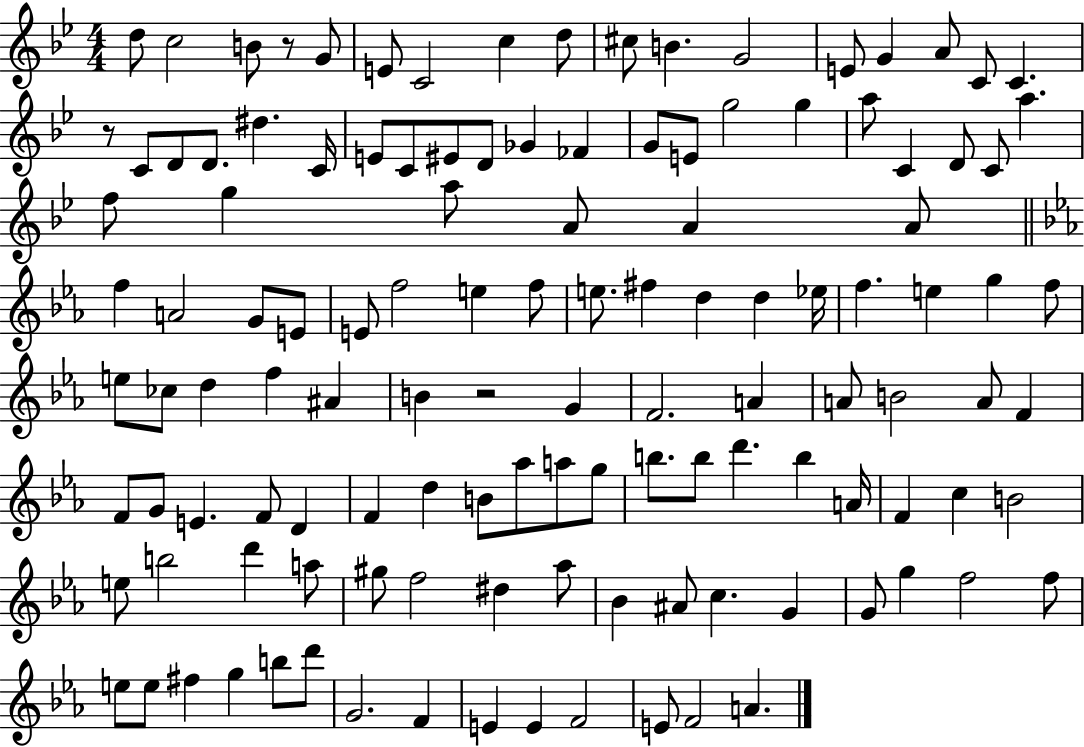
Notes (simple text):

D5/e C5/h B4/e R/e G4/e E4/e C4/h C5/q D5/e C#5/e B4/q. G4/h E4/e G4/q A4/e C4/e C4/q. R/e C4/e D4/e D4/e. D#5/q. C4/s E4/e C4/e E#4/e D4/e Gb4/q Fb4/q G4/e E4/e G5/h G5/q A5/e C4/q D4/e C4/e A5/q. F5/e G5/q A5/e A4/e A4/q A4/e F5/q A4/h G4/e E4/e E4/e F5/h E5/q F5/e E5/e. F#5/q D5/q D5/q Eb5/s F5/q. E5/q G5/q F5/e E5/e Cb5/e D5/q F5/q A#4/q B4/q R/h G4/q F4/h. A4/q A4/e B4/h A4/e F4/q F4/e G4/e E4/q. F4/e D4/q F4/q D5/q B4/e Ab5/e A5/e G5/e B5/e. B5/e D6/q. B5/q A4/s F4/q C5/q B4/h E5/e B5/h D6/q A5/e G#5/e F5/h D#5/q Ab5/e Bb4/q A#4/e C5/q. G4/q G4/e G5/q F5/h F5/e E5/e E5/e F#5/q G5/q B5/e D6/e G4/h. F4/q E4/q E4/q F4/h E4/e F4/h A4/q.